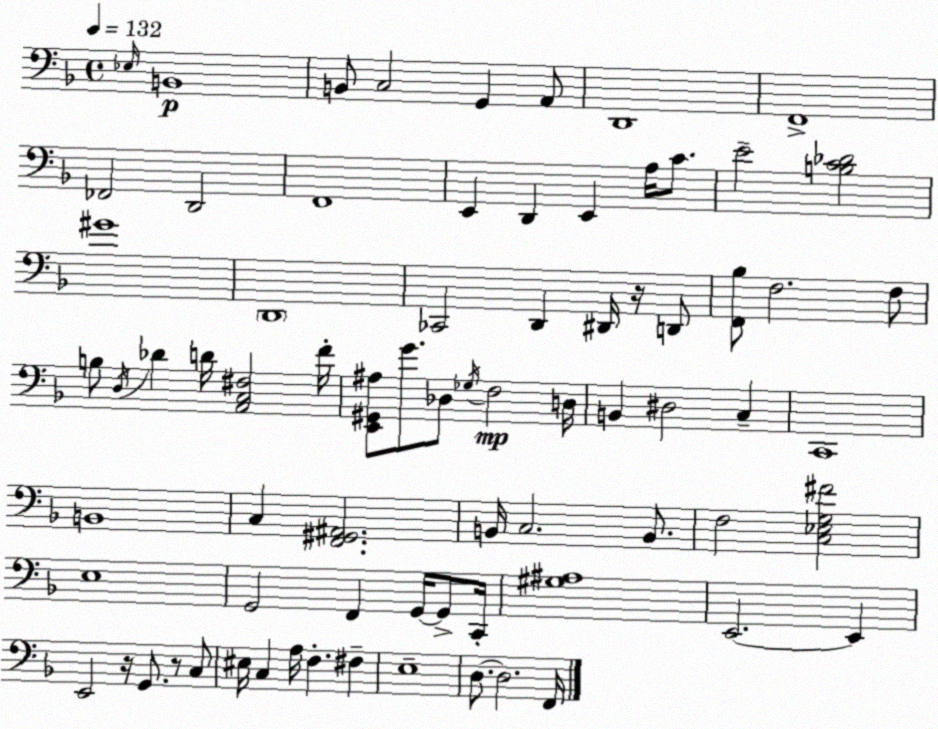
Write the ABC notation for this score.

X:1
T:
M:C
L:1/8
Q:1/4=132
K:F clef=bass
{_E,/2} !p!=B,,8 | =B,, C,4 G,,2 A,, | D,,8 | !accent!F,,8 |
_F,,4 D,,4 | F,,8 | E,,2 D,,2 E,,2 A,/2 C3/2 | !tenuto!E4 [=B,C_D]4 |
^G8 | D,,8 | _C,,4 D,,2 ^D,,/2 z/2 =D,, | [F,,B,] F,6 F, |
=B, {/D,/2} _D2 =D/2 [A,,C,^F,]4 .=F/2 | [E,,^G,,^A,] =G3/2 _D, {/_G,/2} !mp!F,4 =D,/2 | =B,,2 ^D,4 !tenuto!C,2 | C,,8 |
=B,,8 | C,2 [F,,^G,,^A,,]6 | =B,,/2 C,6 =B,,3/2 | F,4 [C,_E,G,^F]4 |
E,8 | G,,4 F,,2 G,,/2- !accent!G,, .C,,/2 | [^G,^A,]8 | E,,6- E,,2 |
E,,4 z/2 G,,3/2 z C, | ^E,/2 C,2 A,/2 .F,3 !tenuto!^F,2 | !tenuto!E,8 | D,3/2- D,6 F,,/2 |]